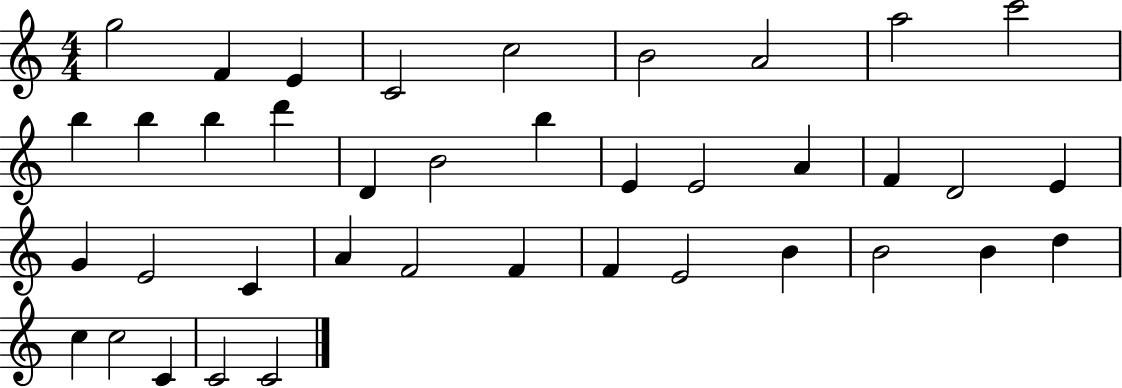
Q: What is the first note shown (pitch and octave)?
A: G5